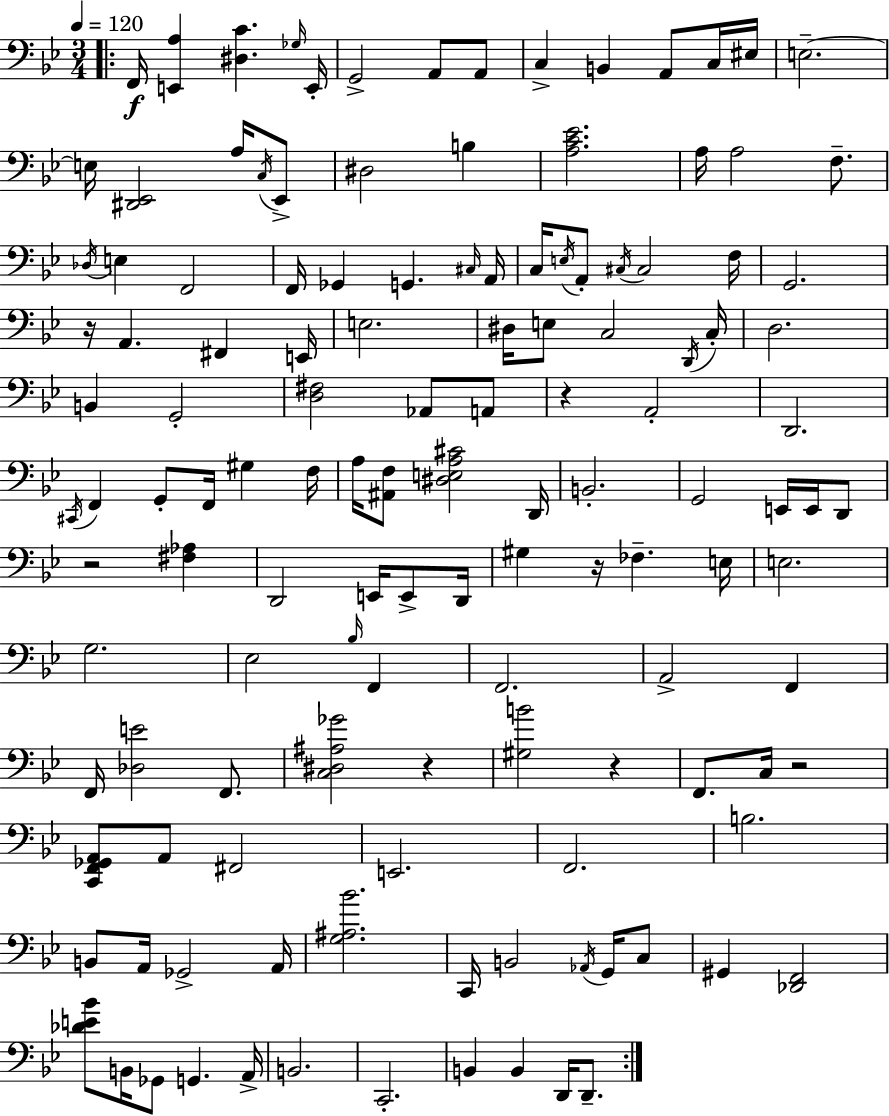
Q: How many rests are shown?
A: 7